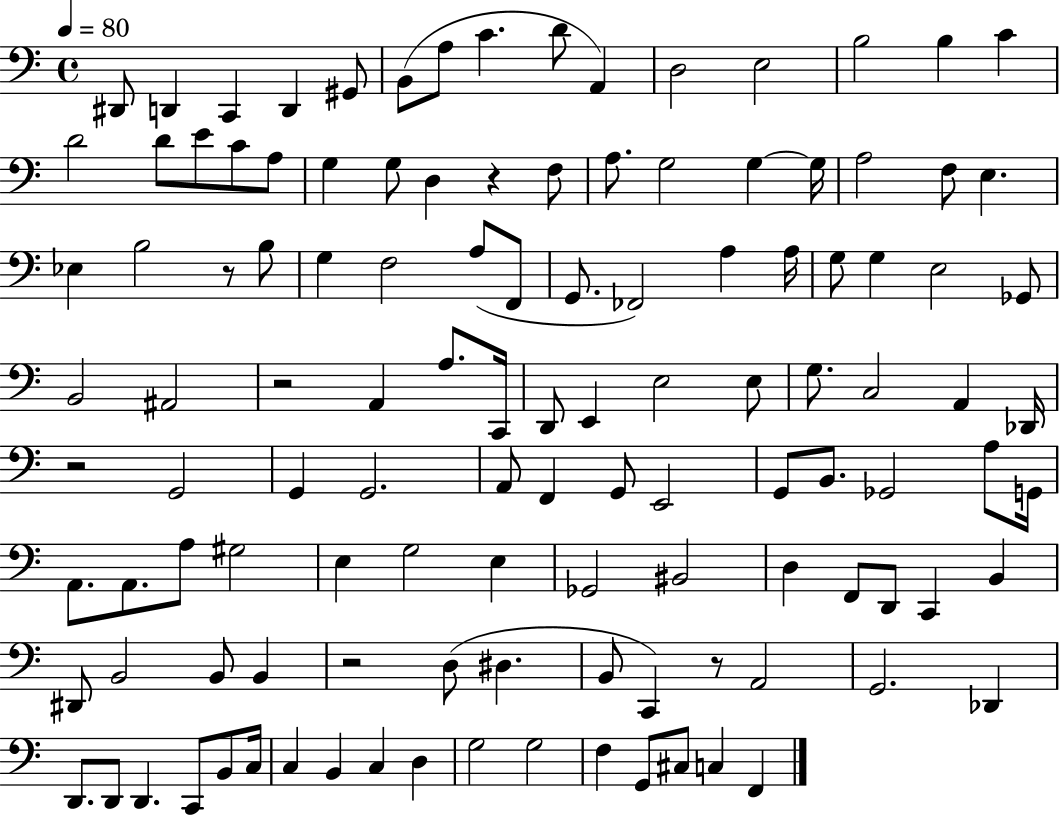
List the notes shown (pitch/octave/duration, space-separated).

D#2/e D2/q C2/q D2/q G#2/e B2/e A3/e C4/q. D4/e A2/q D3/h E3/h B3/h B3/q C4/q D4/h D4/e E4/e C4/e A3/e G3/q G3/e D3/q R/q F3/e A3/e. G3/h G3/q G3/s A3/h F3/e E3/q. Eb3/q B3/h R/e B3/e G3/q F3/h A3/e F2/e G2/e. Fb2/h A3/q A3/s G3/e G3/q E3/h Gb2/e B2/h A#2/h R/h A2/q A3/e. C2/s D2/e E2/q E3/h E3/e G3/e. C3/h A2/q Db2/s R/h G2/h G2/q G2/h. A2/e F2/q G2/e E2/h G2/e B2/e. Gb2/h A3/e G2/s A2/e. A2/e. A3/e G#3/h E3/q G3/h E3/q Gb2/h B#2/h D3/q F2/e D2/e C2/q B2/q D#2/e B2/h B2/e B2/q R/h D3/e D#3/q. B2/e C2/q R/e A2/h G2/h. Db2/q D2/e. D2/e D2/q. C2/e B2/e C3/s C3/q B2/q C3/q D3/q G3/h G3/h F3/q G2/e C#3/e C3/q F2/q